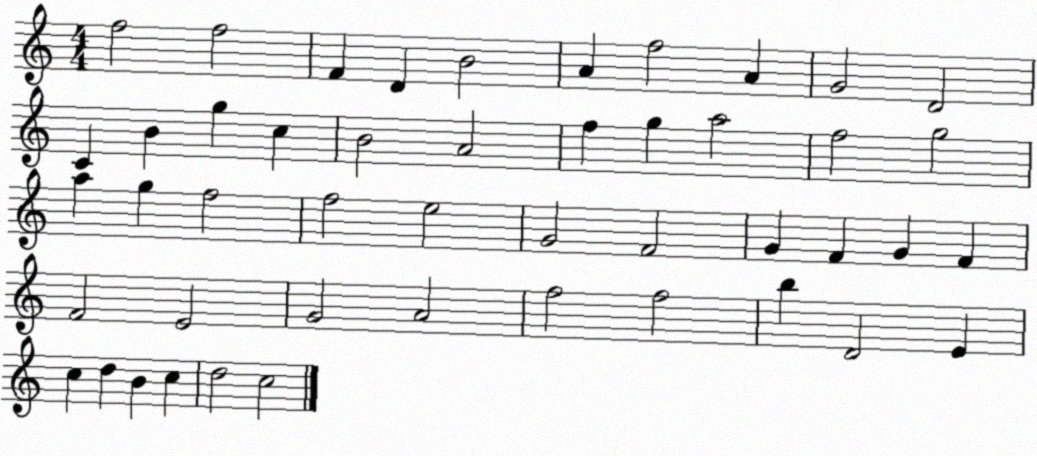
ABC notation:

X:1
T:
M:4/4
L:1/8
K:C
f4 f4 | F2 D2 B4 | A2 f4 A2 | G4 D4 |
C2 B2 g2 c2 | B4 A4 | f2 g2 a4 | f4 g4 |
a2 g2 f4 | f4 e4 | G4 F4 | G2 F2 G2 F2 |
F4 E4 | G4 A4 | f4 f4 | b2 D4 E2 |
c2 d2 B2 c2 | d4 c4 |]